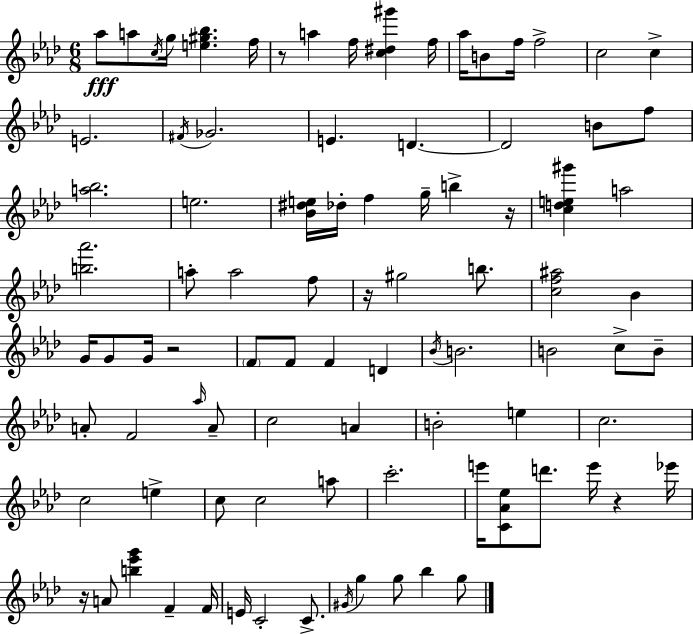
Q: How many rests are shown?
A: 6